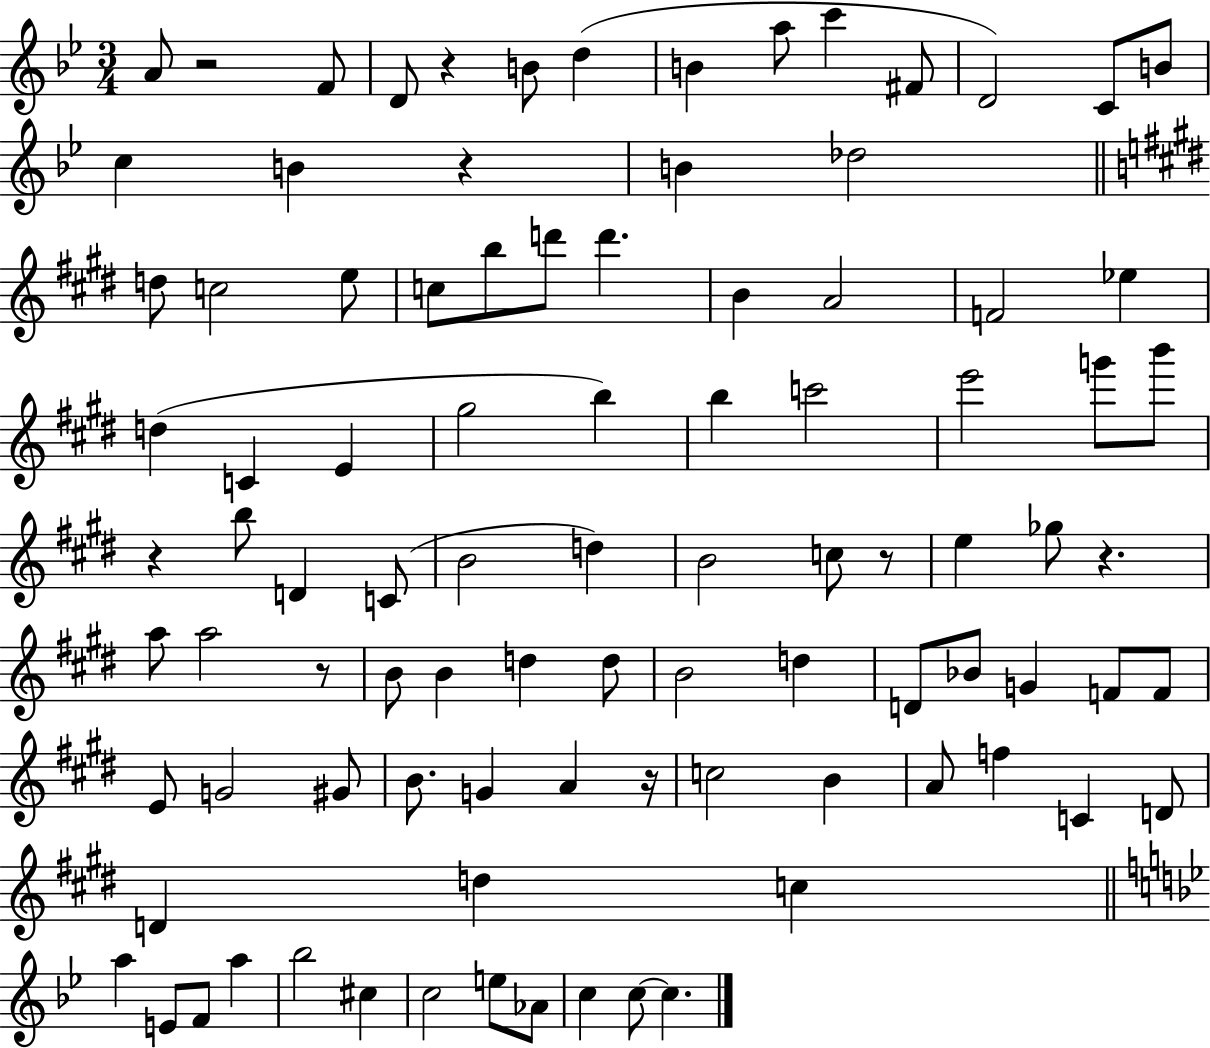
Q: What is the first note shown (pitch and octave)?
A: A4